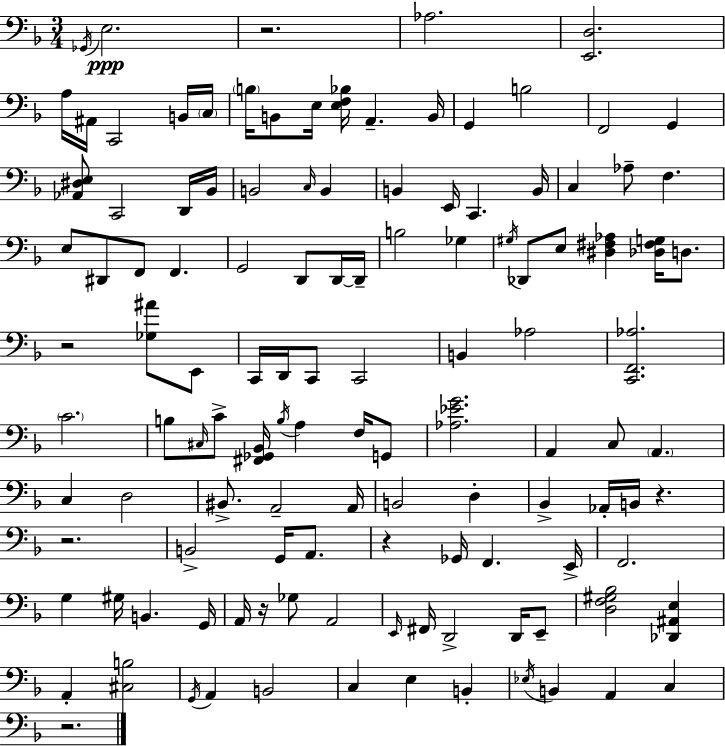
{Gb2/s} E3/h. R/h. Ab3/h. [E2,D3]/h. A3/s A#2/s C2/h B2/s C3/s B3/s B2/e E3/s [E3,F3,Bb3]/s A2/q. B2/s G2/q B3/h F2/h G2/q [Ab2,D#3,E3]/e C2/h D2/s Bb2/s B2/h {C3/s} B2/q B2/q E2/s C2/q. B2/s C3/q Ab3/e F3/q. E3/e D#2/e F2/e F2/q. G2/h D2/e D2/s D2/s B3/h Gb3/q {G#3/s} Db2/e E3/e [D#3,F#3,Ab3]/q [Db3,F#3,G3]/s D3/e. R/h [Gb3,A#4]/e E2/e C2/s D2/s C2/e C2/h B2/q Ab3/h [C2,F2,Ab3]/h. C4/h. B3/e {C#3/s} C4/e [F#2,Gb2,Bb2]/s {B3/s} A3/q F3/s G2/e [Ab3,Eb4,G4]/h. A2/q C3/e A2/q. C3/q D3/h B#2/e. A2/h A2/s B2/h D3/q Bb2/q Ab2/s B2/s R/q. R/h. B2/h G2/s A2/e. R/q Gb2/s F2/q. E2/s F2/h. G3/q G#3/s B2/q. G2/s A2/s R/s Gb3/e A2/h {E2/s} F#2/s D2/h D2/s E2/e [D3,F3,G#3,Bb3]/h [Db2,A#2,E3]/q A2/q [C#3,B3]/h {G2/s} A2/q B2/h C3/q E3/q B2/q {Eb3/s} B2/q A2/q C3/q R/h.